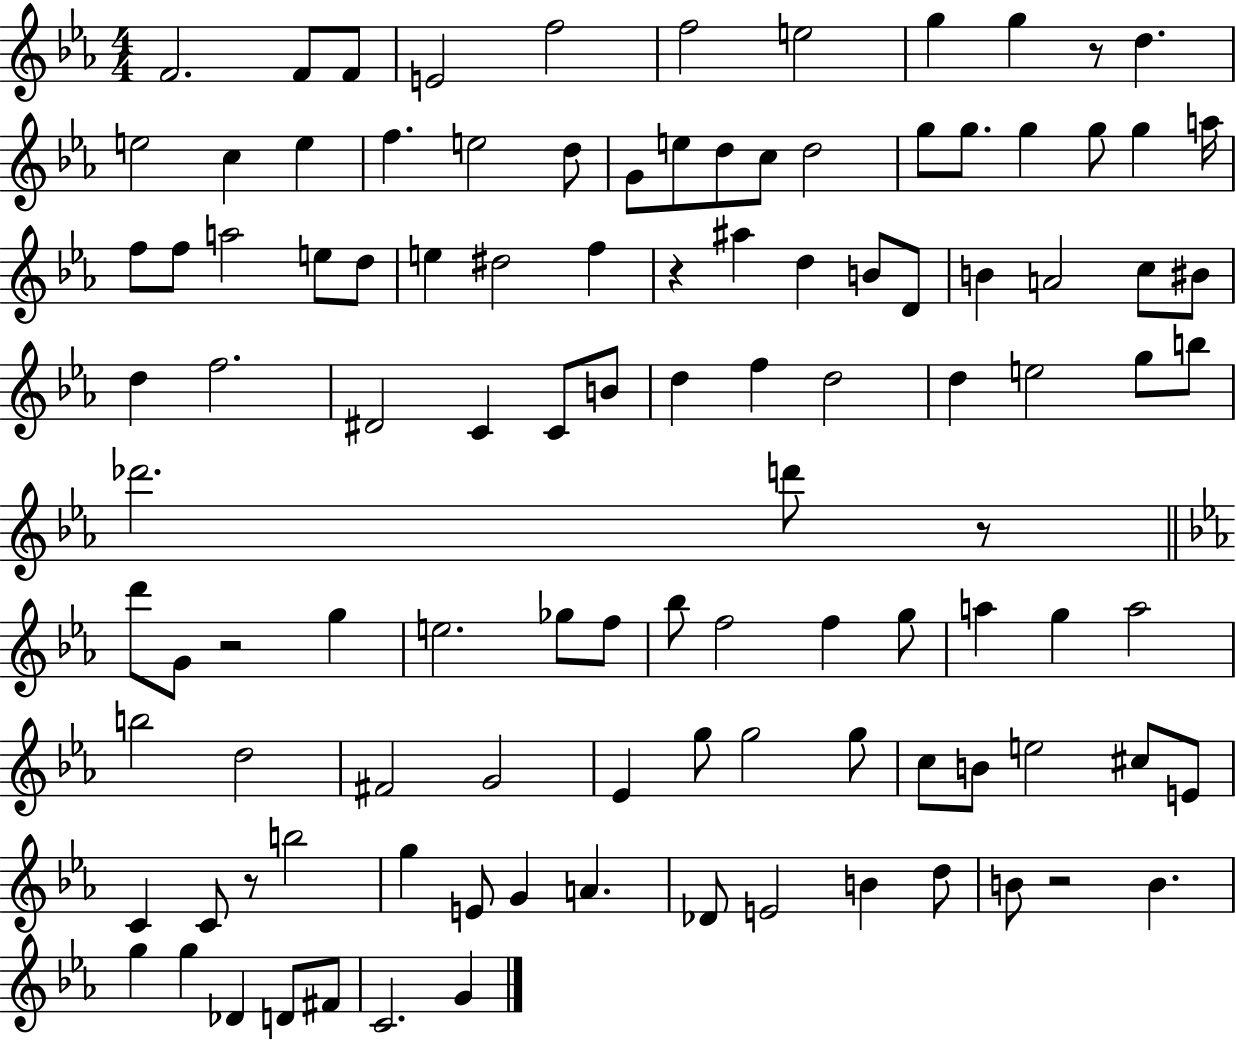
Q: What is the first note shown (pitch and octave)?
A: F4